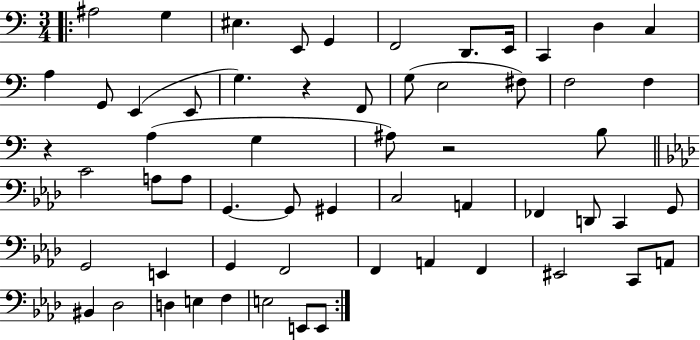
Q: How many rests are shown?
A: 3